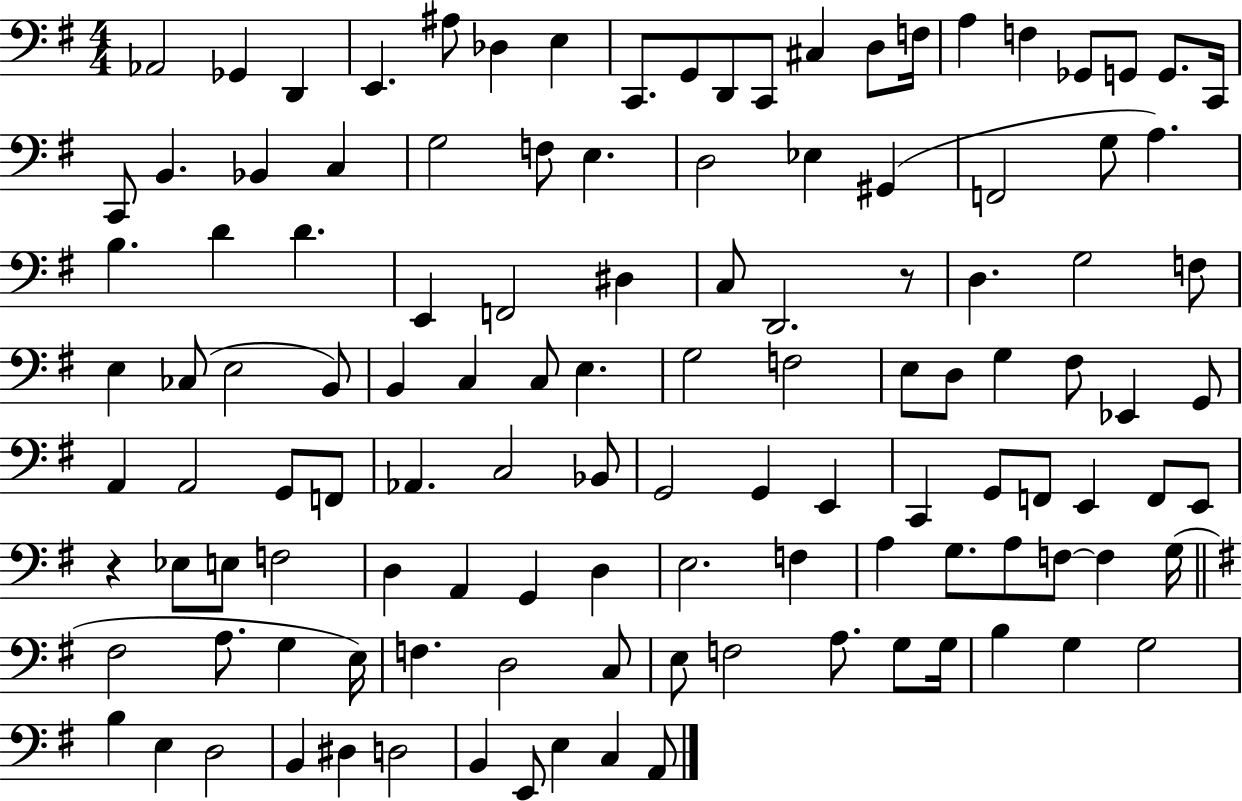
Ab2/h Gb2/q D2/q E2/q. A#3/e Db3/q E3/q C2/e. G2/e D2/e C2/e C#3/q D3/e F3/s A3/q F3/q Gb2/e G2/e G2/e. C2/s C2/e B2/q. Bb2/q C3/q G3/h F3/e E3/q. D3/h Eb3/q G#2/q F2/h G3/e A3/q. B3/q. D4/q D4/q. E2/q F2/h D#3/q C3/e D2/h. R/e D3/q. G3/h F3/e E3/q Cb3/e E3/h B2/e B2/q C3/q C3/e E3/q. G3/h F3/h E3/e D3/e G3/q F#3/e Eb2/q G2/e A2/q A2/h G2/e F2/e Ab2/q. C3/h Bb2/e G2/h G2/q E2/q C2/q G2/e F2/e E2/q F2/e E2/e R/q Eb3/e E3/e F3/h D3/q A2/q G2/q D3/q E3/h. F3/q A3/q G3/e. A3/e F3/e F3/q G3/s F#3/h A3/e. G3/q E3/s F3/q. D3/h C3/e E3/e F3/h A3/e. G3/e G3/s B3/q G3/q G3/h B3/q E3/q D3/h B2/q D#3/q D3/h B2/q E2/e E3/q C3/q A2/e